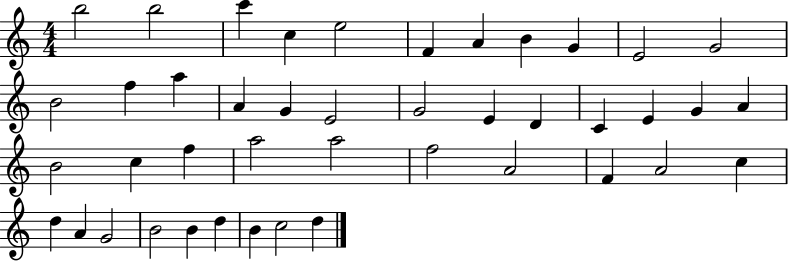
{
  \clef treble
  \numericTimeSignature
  \time 4/4
  \key c \major
  b''2 b''2 | c'''4 c''4 e''2 | f'4 a'4 b'4 g'4 | e'2 g'2 | \break b'2 f''4 a''4 | a'4 g'4 e'2 | g'2 e'4 d'4 | c'4 e'4 g'4 a'4 | \break b'2 c''4 f''4 | a''2 a''2 | f''2 a'2 | f'4 a'2 c''4 | \break d''4 a'4 g'2 | b'2 b'4 d''4 | b'4 c''2 d''4 | \bar "|."
}